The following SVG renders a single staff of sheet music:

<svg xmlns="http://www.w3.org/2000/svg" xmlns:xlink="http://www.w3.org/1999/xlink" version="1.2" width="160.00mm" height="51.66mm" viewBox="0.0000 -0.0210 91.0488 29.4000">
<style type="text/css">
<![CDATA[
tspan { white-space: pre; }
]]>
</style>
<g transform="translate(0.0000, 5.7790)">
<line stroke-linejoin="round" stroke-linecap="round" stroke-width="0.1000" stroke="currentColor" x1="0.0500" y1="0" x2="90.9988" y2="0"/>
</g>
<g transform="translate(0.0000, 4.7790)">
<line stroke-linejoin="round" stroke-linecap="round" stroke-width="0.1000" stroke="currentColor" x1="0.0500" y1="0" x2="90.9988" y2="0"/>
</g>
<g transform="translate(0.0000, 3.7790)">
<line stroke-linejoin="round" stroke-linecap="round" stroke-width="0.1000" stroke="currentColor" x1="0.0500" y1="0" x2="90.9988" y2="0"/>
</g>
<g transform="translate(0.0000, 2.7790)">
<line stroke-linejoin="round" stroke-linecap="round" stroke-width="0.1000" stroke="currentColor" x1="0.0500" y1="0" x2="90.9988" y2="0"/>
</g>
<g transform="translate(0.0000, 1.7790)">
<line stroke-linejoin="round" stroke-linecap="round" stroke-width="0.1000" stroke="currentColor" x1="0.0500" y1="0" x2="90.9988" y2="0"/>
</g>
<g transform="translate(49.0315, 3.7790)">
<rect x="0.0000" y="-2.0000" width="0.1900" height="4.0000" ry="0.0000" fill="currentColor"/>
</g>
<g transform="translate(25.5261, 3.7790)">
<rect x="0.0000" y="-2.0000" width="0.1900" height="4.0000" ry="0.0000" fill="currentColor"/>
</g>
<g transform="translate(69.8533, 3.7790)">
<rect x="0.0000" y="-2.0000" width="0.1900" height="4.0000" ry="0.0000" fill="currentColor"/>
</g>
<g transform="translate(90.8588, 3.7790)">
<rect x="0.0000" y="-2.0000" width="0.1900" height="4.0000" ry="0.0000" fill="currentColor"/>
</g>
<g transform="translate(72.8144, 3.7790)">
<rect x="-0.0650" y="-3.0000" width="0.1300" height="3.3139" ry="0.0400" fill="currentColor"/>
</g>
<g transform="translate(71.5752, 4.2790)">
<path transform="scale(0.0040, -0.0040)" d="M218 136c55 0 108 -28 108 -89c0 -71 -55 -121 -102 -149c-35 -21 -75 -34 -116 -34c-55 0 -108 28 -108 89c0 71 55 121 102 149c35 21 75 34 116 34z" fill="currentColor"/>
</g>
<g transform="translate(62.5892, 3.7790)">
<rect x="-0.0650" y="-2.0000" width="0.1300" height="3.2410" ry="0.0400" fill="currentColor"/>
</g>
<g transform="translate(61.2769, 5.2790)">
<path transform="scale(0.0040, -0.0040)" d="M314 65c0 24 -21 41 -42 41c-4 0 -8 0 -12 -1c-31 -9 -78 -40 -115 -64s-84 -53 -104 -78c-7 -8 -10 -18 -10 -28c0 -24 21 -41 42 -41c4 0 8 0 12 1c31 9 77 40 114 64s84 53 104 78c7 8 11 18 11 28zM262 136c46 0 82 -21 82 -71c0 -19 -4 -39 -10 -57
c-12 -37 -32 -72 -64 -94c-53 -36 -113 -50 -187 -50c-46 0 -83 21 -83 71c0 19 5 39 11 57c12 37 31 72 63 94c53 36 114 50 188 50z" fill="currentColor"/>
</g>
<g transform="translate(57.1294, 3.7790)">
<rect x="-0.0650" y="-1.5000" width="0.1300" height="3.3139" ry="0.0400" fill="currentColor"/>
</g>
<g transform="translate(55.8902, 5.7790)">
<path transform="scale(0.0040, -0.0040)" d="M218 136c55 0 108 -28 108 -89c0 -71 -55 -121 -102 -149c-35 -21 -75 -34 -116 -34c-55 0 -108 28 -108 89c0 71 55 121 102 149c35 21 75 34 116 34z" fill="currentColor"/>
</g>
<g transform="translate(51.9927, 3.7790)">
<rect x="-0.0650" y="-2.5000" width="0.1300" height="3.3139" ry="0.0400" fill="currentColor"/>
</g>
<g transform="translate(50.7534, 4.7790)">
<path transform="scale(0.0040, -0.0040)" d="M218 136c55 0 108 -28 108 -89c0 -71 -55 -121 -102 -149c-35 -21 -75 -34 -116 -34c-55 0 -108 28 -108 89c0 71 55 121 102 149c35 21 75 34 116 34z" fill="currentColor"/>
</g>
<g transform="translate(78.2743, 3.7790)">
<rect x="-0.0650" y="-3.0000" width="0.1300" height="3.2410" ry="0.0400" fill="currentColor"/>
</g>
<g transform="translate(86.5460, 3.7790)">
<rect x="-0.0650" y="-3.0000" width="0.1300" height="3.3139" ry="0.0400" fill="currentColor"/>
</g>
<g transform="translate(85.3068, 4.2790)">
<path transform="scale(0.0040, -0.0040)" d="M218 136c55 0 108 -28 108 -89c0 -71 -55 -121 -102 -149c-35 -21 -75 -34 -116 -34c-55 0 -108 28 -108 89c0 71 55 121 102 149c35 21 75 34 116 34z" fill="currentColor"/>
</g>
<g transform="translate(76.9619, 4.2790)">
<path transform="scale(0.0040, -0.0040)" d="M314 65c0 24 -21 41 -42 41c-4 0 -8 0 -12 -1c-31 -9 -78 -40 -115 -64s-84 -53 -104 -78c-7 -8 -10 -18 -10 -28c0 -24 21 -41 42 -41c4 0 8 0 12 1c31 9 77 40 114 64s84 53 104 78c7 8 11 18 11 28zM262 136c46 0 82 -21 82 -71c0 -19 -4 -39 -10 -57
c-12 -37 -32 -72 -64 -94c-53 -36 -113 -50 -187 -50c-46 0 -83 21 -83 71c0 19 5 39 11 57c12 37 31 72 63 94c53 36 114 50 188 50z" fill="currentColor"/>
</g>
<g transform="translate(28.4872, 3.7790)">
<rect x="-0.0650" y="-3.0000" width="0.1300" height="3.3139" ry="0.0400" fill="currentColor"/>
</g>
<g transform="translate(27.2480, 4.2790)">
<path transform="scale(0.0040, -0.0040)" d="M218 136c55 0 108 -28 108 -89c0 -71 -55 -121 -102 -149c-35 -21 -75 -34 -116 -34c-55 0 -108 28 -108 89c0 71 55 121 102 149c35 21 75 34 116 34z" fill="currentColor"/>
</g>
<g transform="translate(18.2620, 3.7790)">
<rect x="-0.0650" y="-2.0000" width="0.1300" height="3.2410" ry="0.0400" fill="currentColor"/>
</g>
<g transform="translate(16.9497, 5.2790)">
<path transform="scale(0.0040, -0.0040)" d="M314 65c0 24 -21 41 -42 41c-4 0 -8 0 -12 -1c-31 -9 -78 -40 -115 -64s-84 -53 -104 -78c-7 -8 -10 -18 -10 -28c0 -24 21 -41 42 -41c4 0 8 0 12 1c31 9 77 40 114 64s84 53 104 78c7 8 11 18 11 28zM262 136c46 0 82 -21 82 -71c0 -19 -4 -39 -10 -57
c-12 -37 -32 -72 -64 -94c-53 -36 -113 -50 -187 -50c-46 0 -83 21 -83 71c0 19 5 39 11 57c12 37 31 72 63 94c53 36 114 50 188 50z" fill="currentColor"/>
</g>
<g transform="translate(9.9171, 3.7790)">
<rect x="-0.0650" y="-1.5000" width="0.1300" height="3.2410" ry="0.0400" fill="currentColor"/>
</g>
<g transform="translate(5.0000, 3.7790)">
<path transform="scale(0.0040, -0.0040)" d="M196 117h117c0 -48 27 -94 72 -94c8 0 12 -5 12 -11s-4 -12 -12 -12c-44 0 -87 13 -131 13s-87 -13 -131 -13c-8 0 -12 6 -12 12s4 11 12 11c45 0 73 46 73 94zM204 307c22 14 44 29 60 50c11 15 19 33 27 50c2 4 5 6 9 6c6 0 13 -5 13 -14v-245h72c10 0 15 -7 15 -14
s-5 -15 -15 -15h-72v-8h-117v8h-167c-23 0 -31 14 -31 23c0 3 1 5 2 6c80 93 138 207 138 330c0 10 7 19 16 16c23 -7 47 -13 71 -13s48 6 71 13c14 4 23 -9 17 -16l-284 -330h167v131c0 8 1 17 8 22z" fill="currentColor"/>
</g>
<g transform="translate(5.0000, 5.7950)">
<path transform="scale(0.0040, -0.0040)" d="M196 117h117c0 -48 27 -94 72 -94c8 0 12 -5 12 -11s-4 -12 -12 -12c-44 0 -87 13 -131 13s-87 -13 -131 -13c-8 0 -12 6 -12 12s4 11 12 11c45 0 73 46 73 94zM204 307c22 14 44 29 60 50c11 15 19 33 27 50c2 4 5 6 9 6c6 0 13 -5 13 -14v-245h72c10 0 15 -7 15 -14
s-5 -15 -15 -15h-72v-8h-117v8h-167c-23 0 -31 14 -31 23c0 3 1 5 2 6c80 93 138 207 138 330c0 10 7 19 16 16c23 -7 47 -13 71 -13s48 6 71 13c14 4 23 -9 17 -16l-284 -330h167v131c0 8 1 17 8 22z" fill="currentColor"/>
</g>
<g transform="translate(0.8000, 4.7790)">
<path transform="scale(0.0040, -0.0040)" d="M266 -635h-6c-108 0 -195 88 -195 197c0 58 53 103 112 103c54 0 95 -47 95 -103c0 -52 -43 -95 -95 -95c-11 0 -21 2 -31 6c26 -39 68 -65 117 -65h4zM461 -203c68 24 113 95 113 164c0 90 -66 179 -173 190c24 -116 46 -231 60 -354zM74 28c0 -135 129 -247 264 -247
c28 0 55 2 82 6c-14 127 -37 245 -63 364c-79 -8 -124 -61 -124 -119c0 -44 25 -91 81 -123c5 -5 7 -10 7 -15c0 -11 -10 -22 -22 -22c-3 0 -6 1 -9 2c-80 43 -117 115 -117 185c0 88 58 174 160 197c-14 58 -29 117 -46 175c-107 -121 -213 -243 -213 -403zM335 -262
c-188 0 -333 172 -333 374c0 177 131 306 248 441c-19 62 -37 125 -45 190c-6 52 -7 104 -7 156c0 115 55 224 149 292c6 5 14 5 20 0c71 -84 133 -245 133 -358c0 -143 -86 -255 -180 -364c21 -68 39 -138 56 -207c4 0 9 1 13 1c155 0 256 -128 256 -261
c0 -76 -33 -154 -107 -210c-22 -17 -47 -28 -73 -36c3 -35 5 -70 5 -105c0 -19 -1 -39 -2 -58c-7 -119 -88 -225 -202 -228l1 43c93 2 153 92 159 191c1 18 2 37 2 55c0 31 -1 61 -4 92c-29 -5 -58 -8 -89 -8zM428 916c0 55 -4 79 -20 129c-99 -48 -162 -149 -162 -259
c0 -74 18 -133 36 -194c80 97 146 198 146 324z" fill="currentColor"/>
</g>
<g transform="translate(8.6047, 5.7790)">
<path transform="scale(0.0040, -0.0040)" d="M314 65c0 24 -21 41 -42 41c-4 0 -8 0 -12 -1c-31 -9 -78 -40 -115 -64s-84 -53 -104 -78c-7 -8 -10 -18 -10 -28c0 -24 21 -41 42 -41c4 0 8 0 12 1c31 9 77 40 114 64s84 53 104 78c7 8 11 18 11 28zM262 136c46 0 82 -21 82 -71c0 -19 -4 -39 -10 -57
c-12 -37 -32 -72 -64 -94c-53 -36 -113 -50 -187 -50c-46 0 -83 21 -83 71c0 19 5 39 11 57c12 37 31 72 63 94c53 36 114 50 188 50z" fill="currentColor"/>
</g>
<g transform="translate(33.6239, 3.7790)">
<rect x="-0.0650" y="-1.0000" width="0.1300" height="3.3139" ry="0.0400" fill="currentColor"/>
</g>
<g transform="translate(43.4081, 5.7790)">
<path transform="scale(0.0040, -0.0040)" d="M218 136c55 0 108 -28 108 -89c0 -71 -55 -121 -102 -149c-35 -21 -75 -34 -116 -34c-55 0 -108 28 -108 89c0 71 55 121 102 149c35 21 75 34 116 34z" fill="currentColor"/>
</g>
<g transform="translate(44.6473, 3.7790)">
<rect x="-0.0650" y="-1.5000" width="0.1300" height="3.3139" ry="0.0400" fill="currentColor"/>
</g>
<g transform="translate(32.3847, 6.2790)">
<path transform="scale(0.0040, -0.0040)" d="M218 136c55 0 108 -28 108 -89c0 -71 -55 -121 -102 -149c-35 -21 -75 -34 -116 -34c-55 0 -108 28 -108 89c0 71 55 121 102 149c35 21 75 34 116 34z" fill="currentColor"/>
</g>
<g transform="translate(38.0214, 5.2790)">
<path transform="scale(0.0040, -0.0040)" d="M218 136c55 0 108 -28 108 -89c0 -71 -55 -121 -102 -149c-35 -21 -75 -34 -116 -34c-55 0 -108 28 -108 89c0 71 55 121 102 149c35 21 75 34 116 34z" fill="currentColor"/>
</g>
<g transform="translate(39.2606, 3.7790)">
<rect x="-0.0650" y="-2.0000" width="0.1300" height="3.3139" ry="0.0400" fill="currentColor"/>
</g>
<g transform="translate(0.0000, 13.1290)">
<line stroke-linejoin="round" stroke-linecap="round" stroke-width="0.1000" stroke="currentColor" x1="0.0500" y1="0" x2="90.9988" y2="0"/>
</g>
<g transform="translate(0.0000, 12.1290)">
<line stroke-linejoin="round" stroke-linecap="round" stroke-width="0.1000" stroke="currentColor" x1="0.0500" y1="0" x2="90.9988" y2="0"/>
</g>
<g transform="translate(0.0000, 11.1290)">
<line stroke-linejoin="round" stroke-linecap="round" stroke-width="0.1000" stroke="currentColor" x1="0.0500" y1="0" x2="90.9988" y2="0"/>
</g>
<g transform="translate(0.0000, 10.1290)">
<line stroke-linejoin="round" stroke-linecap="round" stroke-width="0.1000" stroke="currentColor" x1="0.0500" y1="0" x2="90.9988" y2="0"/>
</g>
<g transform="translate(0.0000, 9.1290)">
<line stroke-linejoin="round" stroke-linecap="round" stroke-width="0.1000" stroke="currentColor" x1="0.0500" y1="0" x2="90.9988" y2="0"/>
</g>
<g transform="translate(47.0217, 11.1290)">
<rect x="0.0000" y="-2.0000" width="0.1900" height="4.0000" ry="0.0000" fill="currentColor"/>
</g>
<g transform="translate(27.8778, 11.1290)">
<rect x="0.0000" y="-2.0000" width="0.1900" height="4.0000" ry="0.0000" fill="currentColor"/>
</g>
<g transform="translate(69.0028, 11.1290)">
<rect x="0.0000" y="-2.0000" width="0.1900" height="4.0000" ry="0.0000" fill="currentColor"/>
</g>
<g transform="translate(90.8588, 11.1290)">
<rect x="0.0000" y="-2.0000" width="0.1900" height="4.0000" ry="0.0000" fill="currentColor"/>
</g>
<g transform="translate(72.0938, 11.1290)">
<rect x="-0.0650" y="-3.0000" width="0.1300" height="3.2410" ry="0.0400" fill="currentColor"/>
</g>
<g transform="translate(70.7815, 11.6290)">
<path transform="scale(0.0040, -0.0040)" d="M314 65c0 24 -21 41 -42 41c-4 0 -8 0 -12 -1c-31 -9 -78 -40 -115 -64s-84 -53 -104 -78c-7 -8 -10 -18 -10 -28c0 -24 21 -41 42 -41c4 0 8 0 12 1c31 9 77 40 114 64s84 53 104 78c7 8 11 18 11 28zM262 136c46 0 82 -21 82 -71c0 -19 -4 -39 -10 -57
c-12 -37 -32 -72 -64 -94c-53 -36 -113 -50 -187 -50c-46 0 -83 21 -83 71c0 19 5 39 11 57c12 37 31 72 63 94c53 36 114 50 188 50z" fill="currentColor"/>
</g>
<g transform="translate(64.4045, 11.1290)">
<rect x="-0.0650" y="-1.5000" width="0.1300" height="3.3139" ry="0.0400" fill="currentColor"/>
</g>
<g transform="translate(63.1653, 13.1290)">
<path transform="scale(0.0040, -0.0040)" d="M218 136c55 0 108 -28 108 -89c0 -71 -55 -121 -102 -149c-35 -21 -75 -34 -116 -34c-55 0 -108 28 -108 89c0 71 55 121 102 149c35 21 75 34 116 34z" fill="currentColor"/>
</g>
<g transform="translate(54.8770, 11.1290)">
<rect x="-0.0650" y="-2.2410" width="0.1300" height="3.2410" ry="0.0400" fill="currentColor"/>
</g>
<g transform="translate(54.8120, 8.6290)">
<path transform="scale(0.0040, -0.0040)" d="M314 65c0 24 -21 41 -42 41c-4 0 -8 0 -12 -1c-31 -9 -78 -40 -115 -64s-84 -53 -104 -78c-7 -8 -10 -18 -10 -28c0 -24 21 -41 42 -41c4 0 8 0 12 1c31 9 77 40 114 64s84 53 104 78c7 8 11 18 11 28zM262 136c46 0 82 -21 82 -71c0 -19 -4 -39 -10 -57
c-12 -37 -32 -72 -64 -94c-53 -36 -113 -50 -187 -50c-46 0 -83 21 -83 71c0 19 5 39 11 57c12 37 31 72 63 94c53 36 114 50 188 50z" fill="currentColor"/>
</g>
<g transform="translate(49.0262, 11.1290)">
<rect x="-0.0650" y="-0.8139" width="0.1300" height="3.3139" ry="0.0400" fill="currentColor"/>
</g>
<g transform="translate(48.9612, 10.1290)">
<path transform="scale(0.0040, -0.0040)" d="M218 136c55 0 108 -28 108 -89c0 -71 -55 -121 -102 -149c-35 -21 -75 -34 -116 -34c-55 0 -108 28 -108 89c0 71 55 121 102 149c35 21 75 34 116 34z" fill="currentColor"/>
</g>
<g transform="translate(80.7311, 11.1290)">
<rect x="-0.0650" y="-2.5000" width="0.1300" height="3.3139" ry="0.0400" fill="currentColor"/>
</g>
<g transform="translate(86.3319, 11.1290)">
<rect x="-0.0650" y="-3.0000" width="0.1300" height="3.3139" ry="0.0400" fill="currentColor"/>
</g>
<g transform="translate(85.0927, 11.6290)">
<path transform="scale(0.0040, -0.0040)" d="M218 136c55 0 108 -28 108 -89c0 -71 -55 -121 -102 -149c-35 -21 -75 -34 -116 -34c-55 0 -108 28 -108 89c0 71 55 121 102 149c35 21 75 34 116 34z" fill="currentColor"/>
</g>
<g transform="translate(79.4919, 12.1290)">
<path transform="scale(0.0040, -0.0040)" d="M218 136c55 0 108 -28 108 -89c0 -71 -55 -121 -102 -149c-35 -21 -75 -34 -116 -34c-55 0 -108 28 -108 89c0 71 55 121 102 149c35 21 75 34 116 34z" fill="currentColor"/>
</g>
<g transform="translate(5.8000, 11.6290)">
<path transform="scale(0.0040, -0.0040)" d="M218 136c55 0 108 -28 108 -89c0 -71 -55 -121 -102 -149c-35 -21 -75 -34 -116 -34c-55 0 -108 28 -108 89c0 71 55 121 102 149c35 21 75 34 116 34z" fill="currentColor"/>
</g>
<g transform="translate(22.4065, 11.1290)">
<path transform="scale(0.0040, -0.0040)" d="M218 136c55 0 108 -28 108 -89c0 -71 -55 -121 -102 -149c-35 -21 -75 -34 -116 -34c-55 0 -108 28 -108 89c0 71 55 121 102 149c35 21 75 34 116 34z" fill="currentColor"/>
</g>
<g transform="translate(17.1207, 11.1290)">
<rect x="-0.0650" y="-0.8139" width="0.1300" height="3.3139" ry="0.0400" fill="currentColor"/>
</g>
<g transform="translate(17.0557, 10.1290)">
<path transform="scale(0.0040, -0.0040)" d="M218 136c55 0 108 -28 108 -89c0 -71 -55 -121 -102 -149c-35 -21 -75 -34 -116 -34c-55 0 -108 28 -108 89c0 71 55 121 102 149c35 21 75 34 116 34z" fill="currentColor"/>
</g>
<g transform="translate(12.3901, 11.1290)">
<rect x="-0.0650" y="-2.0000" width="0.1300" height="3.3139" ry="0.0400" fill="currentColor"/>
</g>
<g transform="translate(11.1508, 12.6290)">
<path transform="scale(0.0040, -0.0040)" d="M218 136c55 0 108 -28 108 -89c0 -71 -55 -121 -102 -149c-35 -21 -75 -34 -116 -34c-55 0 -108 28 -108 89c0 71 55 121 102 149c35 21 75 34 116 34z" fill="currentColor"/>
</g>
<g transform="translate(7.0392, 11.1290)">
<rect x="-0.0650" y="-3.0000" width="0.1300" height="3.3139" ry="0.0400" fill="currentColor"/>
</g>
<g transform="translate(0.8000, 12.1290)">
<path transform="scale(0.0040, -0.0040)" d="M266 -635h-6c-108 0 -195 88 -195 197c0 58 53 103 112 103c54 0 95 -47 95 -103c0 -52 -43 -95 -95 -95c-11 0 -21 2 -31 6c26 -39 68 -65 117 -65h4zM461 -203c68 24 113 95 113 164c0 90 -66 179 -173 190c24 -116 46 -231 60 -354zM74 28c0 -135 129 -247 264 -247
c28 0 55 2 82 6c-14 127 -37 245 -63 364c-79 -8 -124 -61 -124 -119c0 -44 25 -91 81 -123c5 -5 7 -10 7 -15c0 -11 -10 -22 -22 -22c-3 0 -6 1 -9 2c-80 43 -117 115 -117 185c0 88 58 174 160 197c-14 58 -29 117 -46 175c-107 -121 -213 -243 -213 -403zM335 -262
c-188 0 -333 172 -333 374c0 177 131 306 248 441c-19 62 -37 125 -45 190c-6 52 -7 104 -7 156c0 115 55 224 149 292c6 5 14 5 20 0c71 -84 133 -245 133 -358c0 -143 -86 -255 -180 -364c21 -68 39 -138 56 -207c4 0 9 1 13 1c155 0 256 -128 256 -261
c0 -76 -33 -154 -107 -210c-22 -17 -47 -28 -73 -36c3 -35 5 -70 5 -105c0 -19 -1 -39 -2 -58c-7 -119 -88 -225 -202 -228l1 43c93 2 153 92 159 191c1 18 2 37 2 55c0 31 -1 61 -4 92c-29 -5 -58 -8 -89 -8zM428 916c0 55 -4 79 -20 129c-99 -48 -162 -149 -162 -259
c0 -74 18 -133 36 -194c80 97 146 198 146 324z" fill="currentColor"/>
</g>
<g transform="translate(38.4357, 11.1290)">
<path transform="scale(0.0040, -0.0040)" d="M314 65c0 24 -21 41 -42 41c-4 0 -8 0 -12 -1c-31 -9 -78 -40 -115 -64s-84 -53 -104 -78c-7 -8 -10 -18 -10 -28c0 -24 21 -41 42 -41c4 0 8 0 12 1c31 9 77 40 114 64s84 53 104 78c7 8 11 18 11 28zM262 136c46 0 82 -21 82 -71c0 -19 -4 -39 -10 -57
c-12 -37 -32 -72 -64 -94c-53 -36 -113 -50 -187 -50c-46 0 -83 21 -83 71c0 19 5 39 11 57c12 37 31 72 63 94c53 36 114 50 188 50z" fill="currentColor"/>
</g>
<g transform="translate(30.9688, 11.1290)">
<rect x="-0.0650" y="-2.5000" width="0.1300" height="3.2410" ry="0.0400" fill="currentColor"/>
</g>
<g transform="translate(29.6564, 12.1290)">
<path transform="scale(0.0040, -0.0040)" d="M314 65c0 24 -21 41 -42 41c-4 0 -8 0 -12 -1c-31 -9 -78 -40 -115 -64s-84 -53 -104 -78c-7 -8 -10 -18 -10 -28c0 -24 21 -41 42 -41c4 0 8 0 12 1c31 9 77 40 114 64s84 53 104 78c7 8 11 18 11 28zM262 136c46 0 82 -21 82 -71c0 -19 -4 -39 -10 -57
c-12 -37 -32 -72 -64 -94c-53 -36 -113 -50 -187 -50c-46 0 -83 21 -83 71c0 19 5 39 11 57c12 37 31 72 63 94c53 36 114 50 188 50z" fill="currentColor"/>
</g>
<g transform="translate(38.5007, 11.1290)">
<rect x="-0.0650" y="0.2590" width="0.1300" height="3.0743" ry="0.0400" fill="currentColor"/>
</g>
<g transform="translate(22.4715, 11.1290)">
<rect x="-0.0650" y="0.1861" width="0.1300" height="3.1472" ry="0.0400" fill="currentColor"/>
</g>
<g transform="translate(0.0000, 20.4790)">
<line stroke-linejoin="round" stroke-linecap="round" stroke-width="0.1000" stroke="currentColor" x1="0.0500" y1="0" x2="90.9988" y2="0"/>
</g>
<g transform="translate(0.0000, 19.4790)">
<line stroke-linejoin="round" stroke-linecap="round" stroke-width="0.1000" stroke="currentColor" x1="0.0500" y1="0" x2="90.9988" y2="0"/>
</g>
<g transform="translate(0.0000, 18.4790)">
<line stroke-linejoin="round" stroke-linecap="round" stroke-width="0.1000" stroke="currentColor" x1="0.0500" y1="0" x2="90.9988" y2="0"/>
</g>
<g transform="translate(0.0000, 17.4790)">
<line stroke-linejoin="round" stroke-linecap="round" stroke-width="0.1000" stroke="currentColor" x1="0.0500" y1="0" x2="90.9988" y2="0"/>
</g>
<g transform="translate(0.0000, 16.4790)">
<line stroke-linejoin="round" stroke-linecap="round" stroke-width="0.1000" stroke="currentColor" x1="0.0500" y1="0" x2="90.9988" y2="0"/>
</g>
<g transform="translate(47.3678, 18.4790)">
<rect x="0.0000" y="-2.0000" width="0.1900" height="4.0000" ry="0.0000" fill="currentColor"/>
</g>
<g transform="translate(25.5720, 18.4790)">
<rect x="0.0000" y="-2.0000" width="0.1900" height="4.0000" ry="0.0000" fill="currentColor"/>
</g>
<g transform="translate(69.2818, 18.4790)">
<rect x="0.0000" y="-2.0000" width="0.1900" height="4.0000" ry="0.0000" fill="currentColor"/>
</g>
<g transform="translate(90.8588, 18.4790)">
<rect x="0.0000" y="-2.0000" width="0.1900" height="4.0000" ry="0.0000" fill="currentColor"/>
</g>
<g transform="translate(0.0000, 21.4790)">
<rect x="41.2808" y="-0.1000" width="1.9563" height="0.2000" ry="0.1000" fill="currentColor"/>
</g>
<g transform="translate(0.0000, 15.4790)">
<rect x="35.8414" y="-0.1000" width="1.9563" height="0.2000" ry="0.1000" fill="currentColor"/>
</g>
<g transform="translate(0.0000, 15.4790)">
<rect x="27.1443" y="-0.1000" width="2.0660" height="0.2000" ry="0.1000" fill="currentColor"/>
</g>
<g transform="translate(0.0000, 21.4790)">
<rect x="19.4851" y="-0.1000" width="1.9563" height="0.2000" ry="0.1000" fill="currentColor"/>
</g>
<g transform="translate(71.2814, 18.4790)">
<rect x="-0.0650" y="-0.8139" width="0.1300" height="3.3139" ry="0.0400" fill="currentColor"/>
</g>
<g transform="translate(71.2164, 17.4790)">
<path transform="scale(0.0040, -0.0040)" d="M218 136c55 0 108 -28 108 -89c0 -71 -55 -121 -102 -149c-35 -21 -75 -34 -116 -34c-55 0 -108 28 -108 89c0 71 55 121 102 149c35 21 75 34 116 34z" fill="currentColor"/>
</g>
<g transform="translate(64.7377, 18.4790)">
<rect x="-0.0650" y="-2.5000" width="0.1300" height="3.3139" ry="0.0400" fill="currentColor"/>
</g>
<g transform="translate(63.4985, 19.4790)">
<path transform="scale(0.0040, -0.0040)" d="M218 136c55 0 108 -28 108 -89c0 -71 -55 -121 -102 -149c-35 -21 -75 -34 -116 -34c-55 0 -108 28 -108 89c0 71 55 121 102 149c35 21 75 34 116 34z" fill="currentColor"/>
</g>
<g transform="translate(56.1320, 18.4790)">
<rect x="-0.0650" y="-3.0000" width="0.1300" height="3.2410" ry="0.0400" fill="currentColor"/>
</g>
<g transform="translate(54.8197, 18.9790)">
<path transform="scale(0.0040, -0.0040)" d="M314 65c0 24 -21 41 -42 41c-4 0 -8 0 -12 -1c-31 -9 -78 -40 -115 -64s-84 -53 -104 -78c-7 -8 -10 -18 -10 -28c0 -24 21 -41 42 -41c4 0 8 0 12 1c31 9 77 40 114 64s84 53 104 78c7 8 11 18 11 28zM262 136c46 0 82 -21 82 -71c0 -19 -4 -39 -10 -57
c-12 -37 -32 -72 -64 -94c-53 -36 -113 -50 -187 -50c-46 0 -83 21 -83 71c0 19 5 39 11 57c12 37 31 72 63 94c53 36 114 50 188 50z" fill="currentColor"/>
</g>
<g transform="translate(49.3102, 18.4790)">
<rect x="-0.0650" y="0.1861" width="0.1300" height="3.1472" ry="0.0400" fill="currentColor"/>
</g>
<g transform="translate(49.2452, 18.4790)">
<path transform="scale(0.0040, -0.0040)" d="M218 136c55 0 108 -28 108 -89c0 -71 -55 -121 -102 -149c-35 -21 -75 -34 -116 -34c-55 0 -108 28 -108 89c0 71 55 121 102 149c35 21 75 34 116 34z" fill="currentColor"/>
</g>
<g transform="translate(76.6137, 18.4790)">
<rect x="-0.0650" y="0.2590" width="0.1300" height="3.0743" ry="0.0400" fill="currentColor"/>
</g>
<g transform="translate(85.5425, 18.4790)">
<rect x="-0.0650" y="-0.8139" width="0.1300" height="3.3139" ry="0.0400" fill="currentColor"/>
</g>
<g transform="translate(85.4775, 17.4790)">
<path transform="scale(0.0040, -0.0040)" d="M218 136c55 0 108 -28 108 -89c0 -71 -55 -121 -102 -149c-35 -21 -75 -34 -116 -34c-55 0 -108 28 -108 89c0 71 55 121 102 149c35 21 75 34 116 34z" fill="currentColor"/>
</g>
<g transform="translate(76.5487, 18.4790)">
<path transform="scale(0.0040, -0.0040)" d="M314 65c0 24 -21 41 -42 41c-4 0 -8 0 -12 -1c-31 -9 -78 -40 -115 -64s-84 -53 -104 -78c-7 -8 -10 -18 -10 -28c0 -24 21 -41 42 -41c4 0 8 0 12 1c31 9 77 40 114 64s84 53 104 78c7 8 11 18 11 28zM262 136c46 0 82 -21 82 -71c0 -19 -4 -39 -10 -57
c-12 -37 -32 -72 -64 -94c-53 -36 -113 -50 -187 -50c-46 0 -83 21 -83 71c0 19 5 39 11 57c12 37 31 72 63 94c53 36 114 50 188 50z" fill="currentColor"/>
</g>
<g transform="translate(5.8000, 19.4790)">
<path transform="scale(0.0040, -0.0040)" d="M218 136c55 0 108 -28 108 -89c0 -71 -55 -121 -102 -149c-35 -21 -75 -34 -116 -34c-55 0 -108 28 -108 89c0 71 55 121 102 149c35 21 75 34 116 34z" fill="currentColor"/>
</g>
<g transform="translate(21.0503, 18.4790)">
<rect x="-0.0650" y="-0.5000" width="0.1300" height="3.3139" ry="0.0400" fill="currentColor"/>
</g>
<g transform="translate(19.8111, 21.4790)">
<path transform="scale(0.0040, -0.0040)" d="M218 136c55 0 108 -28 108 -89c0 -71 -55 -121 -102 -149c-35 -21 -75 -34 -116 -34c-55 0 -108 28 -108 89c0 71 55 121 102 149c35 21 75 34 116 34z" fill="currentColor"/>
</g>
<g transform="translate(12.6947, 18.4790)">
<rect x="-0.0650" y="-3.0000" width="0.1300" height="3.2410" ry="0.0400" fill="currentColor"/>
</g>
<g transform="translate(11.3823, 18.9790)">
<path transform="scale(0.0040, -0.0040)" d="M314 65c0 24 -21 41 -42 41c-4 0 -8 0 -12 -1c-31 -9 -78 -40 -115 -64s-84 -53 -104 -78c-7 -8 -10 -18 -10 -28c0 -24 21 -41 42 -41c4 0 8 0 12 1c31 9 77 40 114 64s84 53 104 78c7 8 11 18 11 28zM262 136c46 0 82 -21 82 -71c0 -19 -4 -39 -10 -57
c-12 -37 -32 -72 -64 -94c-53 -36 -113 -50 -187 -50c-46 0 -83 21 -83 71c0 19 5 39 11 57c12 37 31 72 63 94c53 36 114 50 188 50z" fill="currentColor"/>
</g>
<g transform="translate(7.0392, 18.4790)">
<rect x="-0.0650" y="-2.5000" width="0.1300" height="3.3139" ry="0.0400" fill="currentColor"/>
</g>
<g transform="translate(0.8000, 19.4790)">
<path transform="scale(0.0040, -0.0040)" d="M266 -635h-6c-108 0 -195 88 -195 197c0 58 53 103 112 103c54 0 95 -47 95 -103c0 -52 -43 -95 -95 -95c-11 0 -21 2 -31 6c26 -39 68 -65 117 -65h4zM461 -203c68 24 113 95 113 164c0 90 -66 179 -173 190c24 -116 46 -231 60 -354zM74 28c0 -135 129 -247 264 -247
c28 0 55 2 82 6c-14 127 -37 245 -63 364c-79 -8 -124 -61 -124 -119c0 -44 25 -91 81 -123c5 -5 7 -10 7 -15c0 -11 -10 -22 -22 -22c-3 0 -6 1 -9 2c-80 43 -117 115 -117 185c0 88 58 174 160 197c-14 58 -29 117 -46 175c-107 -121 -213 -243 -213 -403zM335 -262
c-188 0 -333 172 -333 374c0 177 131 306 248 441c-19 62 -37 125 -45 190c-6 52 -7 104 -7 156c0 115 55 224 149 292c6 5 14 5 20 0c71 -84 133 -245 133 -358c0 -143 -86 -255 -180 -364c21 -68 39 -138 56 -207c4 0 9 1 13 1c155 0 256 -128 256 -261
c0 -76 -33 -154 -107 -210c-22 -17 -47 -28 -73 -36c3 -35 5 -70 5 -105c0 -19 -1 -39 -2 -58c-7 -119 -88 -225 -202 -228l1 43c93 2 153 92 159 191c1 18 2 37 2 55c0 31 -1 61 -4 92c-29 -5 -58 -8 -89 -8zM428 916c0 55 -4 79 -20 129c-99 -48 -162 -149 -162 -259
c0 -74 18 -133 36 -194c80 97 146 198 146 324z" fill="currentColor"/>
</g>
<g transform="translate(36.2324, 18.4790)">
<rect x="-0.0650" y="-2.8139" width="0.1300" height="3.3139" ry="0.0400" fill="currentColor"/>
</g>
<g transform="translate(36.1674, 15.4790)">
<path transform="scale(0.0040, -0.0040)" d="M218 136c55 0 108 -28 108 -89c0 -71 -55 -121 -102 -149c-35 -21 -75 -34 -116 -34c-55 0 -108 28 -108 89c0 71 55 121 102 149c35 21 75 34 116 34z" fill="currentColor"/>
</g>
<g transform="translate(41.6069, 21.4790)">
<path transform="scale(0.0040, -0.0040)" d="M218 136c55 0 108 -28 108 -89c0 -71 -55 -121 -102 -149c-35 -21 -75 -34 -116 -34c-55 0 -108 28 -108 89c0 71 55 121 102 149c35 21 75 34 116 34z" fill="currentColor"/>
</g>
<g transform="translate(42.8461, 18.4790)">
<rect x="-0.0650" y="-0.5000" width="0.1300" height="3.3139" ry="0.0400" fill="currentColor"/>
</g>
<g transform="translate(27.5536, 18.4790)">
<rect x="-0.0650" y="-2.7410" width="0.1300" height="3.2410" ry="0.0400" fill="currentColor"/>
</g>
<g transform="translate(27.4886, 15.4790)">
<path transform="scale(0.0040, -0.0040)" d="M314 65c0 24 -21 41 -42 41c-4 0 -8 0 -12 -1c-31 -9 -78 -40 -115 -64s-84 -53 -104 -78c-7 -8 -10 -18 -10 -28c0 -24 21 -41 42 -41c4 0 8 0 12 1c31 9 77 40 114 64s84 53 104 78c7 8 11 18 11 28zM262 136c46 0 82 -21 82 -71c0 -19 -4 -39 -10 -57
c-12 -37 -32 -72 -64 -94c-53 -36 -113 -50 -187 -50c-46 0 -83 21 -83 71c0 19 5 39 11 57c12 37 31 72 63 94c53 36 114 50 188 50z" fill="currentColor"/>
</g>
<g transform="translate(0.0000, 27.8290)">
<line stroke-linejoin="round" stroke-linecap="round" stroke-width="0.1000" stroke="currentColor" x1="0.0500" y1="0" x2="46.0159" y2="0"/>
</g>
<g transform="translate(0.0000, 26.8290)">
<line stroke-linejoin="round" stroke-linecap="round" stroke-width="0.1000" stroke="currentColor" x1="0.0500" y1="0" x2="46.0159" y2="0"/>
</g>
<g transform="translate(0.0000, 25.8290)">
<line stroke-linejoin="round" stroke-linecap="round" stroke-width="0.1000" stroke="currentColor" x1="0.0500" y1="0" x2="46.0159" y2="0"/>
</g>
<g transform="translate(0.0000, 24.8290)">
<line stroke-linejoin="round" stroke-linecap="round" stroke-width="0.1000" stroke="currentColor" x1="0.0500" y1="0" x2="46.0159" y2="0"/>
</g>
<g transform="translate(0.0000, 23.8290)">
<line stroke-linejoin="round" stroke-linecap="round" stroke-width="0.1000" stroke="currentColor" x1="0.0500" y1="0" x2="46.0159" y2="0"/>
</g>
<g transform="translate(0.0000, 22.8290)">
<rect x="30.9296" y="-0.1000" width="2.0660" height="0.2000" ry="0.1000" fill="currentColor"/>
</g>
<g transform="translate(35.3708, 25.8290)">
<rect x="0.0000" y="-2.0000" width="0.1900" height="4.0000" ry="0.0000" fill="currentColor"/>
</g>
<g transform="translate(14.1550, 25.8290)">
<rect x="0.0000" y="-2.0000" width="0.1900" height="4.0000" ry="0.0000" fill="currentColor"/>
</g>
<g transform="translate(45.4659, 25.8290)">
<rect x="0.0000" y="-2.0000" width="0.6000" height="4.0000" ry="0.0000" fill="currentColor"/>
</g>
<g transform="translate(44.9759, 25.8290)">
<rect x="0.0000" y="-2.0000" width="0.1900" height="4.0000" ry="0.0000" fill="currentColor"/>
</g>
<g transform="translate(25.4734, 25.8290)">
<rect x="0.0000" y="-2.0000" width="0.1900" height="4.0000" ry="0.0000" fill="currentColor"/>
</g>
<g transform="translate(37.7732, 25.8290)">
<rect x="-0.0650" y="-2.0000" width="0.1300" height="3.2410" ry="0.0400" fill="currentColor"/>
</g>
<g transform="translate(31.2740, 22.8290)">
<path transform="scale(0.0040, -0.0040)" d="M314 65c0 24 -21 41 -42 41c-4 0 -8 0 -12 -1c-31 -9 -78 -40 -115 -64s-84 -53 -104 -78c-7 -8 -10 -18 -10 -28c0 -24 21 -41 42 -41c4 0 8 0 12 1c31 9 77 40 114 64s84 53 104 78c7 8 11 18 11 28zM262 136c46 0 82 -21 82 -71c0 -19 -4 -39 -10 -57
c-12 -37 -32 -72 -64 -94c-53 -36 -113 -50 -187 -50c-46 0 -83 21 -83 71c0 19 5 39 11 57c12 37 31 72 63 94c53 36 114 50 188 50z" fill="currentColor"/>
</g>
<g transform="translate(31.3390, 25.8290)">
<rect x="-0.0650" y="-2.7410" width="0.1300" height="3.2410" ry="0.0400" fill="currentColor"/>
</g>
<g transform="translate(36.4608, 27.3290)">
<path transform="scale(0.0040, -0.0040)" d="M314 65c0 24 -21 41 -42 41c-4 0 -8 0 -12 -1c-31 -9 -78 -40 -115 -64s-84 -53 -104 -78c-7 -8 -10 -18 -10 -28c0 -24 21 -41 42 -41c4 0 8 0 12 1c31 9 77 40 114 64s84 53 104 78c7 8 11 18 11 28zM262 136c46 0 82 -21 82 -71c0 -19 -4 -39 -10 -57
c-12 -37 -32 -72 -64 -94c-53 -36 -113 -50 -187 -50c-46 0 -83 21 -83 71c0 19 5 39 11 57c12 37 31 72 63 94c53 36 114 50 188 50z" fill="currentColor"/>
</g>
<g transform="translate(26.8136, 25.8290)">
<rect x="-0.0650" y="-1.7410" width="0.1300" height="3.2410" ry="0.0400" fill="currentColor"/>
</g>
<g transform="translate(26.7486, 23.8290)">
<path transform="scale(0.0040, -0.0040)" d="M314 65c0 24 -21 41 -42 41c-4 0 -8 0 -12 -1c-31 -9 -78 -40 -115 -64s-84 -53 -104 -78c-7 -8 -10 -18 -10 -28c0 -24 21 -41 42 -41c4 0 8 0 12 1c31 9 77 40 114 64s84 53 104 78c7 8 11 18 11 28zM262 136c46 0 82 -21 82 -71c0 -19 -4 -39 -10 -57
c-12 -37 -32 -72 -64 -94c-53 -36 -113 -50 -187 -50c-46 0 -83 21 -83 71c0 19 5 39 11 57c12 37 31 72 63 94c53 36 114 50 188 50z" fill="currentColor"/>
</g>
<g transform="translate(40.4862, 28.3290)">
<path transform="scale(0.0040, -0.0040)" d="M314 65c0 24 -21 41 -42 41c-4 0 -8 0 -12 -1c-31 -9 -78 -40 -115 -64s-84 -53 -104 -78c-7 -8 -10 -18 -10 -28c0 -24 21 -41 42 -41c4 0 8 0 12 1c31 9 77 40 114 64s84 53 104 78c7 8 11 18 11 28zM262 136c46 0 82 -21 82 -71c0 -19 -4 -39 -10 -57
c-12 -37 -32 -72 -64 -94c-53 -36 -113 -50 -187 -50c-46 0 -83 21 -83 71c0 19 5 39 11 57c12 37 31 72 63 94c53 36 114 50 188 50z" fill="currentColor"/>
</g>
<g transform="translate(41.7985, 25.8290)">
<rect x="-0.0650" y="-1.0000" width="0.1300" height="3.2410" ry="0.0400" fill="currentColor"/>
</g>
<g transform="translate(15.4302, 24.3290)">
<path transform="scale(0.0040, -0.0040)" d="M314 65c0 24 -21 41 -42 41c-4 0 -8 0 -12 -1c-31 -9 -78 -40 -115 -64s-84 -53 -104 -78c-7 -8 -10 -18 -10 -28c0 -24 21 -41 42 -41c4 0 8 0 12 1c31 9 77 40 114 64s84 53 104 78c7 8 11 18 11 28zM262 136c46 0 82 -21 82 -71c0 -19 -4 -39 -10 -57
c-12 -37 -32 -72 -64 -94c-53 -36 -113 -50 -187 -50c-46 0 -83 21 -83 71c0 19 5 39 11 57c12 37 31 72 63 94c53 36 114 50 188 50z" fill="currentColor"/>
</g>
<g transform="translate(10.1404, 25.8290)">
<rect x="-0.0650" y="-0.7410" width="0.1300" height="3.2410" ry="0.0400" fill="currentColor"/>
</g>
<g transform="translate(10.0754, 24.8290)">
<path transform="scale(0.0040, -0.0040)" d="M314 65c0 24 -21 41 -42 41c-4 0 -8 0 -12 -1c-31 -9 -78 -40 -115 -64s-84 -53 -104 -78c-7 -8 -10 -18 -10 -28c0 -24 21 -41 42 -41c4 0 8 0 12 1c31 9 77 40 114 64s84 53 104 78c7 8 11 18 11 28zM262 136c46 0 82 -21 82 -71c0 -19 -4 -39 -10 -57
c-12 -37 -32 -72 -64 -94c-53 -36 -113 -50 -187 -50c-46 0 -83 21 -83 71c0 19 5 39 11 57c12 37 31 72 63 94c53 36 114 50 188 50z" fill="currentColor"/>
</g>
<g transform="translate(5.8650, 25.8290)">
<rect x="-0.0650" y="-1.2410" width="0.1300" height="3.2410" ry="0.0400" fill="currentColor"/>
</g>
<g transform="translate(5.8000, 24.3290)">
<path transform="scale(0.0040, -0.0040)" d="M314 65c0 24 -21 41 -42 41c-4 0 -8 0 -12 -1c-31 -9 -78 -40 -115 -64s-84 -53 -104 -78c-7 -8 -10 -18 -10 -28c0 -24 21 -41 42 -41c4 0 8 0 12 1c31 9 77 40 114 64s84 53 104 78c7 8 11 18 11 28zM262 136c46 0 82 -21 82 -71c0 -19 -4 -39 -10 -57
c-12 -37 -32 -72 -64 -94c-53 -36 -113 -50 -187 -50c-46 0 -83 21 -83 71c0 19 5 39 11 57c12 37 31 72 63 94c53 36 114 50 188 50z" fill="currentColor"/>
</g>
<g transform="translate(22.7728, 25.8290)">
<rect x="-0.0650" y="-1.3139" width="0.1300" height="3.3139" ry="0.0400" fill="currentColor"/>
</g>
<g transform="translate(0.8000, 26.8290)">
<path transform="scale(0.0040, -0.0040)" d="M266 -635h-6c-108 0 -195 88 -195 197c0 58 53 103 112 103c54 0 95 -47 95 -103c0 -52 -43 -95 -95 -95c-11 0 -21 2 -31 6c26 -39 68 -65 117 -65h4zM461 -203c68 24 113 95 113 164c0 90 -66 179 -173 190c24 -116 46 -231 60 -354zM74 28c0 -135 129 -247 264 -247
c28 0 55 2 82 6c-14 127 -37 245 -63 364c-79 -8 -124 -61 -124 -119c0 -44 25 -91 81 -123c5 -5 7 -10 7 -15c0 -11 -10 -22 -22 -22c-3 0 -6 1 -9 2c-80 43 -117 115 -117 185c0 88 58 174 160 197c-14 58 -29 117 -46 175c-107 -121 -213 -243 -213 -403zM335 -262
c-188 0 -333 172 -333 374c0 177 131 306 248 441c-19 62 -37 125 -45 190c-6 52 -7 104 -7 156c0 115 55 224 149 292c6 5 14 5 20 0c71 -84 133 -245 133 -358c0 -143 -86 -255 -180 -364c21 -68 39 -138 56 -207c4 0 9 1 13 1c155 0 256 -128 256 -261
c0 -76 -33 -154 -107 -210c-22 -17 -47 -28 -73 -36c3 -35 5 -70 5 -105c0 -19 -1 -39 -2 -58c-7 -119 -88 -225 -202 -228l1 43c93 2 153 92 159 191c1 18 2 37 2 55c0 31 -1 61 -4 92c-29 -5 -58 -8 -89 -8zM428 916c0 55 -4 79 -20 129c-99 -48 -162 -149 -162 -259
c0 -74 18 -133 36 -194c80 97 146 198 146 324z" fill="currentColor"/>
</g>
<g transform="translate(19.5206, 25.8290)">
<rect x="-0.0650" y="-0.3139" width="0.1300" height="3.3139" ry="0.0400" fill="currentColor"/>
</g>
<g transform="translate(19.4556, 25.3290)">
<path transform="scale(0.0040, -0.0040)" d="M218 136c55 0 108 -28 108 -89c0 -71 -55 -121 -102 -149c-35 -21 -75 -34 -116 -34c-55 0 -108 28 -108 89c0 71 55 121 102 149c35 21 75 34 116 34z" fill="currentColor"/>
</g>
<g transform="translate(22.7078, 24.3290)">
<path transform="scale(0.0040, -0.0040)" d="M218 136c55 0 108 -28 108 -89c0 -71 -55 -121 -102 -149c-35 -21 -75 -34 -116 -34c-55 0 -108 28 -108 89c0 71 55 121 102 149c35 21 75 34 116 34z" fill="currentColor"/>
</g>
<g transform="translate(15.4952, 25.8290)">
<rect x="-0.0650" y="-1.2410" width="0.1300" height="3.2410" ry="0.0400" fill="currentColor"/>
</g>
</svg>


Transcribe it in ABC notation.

X:1
T:
M:4/4
L:1/8
K:C
E4 F4 | A2 D2 F2 E2 | G2 E2 F4 | A2 A4 A2 |
A2 F2 d2 B2 | G4 B4 | d2 g4 E2 | A4 G2 A2 |
G2 A4 C2 | a4 a2 C2 | B2 A4 G2 | d2 B4 d2 |
e4 d4 | e4 c2 e2 | f4 a4 | F4 D4 |]